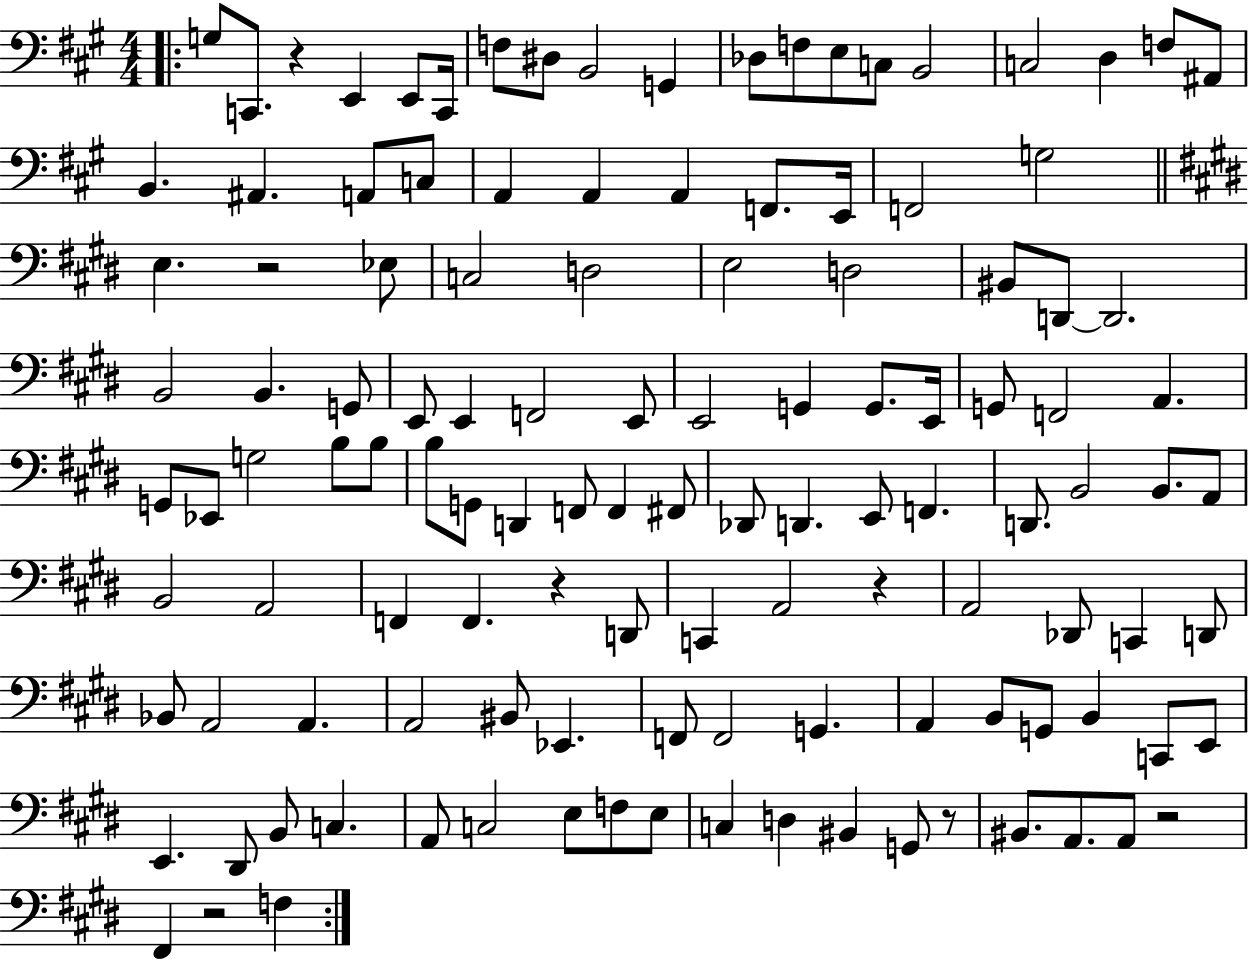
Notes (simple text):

G3/e C2/e. R/q E2/q E2/e C2/s F3/e D#3/e B2/h G2/q Db3/e F3/e E3/e C3/e B2/h C3/h D3/q F3/e A#2/e B2/q. A#2/q. A2/e C3/e A2/q A2/q A2/q F2/e. E2/s F2/h G3/h E3/q. R/h Eb3/e C3/h D3/h E3/h D3/h B#2/e D2/e D2/h. B2/h B2/q. G2/e E2/e E2/q F2/h E2/e E2/h G2/q G2/e. E2/s G2/e F2/h A2/q. G2/e Eb2/e G3/h B3/e B3/e B3/e G2/e D2/q F2/e F2/q F#2/e Db2/e D2/q. E2/e F2/q. D2/e. B2/h B2/e. A2/e B2/h A2/h F2/q F2/q. R/q D2/e C2/q A2/h R/q A2/h Db2/e C2/q D2/e Bb2/e A2/h A2/q. A2/h B#2/e Eb2/q. F2/e F2/h G2/q. A2/q B2/e G2/e B2/q C2/e E2/e E2/q. D#2/e B2/e C3/q. A2/e C3/h E3/e F3/e E3/e C3/q D3/q B#2/q G2/e R/e B#2/e. A2/e. A2/e R/h F#2/q R/h F3/q